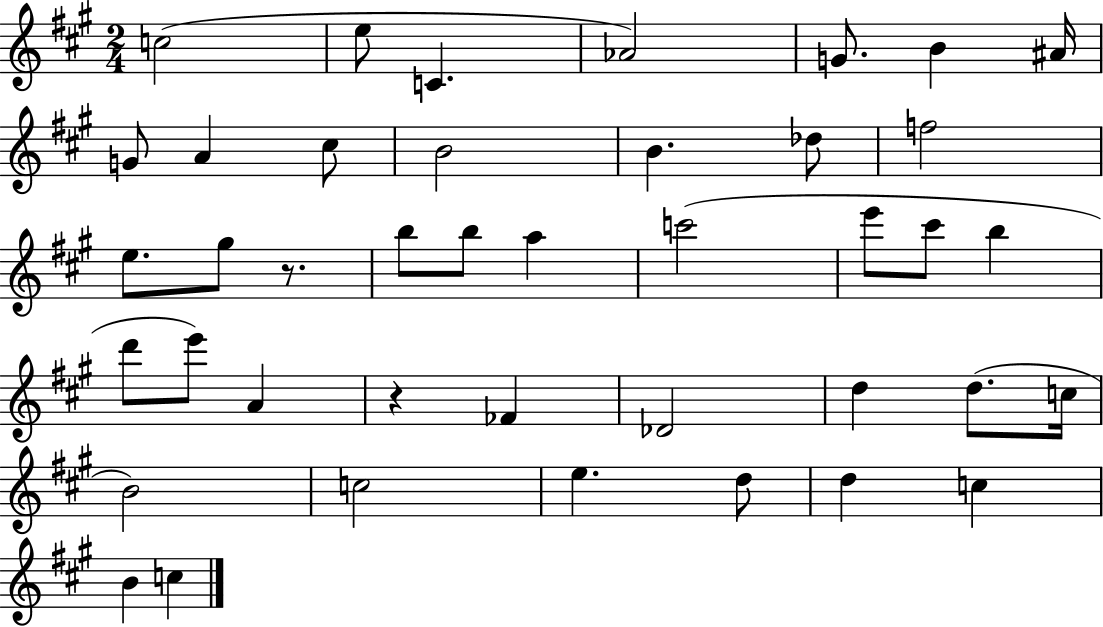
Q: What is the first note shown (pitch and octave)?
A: C5